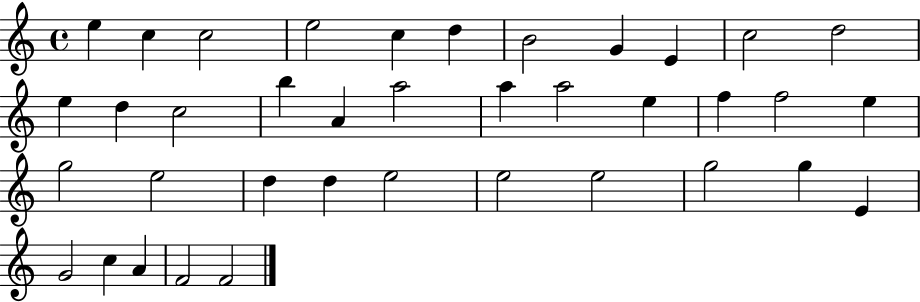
E5/q C5/q C5/h E5/h C5/q D5/q B4/h G4/q E4/q C5/h D5/h E5/q D5/q C5/h B5/q A4/q A5/h A5/q A5/h E5/q F5/q F5/h E5/q G5/h E5/h D5/q D5/q E5/h E5/h E5/h G5/h G5/q E4/q G4/h C5/q A4/q F4/h F4/h